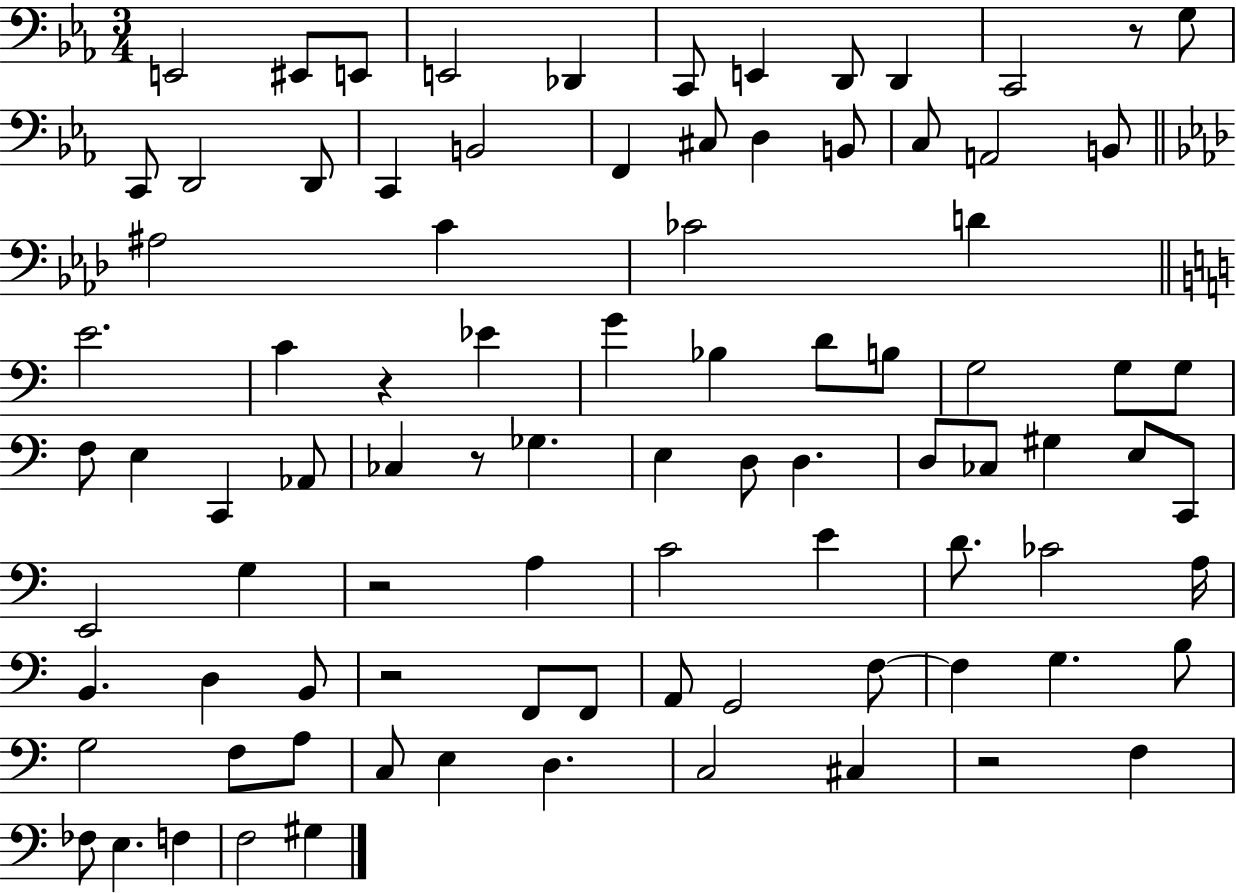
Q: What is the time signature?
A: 3/4